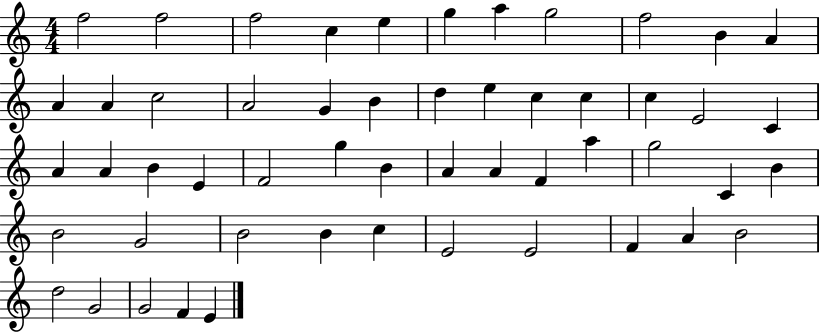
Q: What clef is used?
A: treble